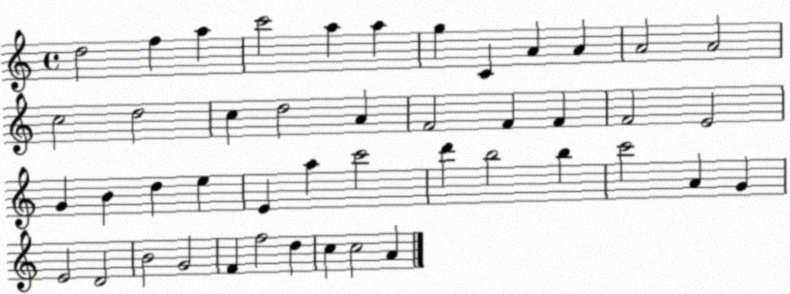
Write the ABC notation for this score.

X:1
T:
M:C
L:1/8
K:C
d4 f2 a2 | c'4 a2 a2 | g2 C2 A2 A2 | A4 A4 |
c4 d4 | c2 d4 A2 | F4 F2 F2 | F4 E4 |
G2 B2 d2 e2 | E2 a2 c'4 | d'2 b4 b2 | c'4 A2 G2 |
E4 D4 | B4 G4 | F2 f4 d2 | c2 c4 A2 |]